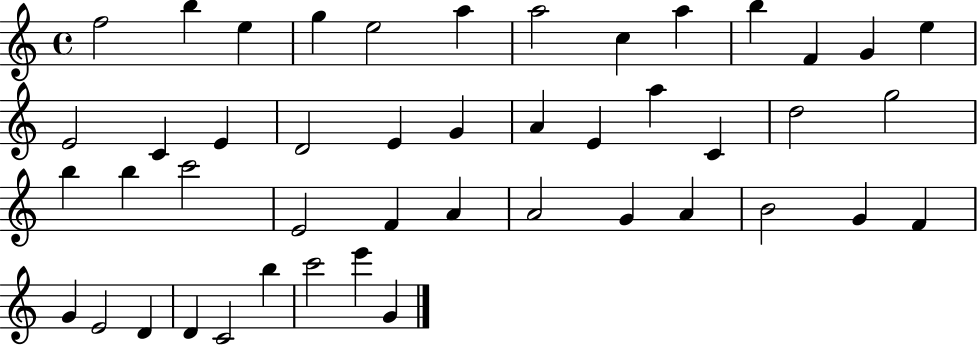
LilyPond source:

{
  \clef treble
  \time 4/4
  \defaultTimeSignature
  \key c \major
  f''2 b''4 e''4 | g''4 e''2 a''4 | a''2 c''4 a''4 | b''4 f'4 g'4 e''4 | \break e'2 c'4 e'4 | d'2 e'4 g'4 | a'4 e'4 a''4 c'4 | d''2 g''2 | \break b''4 b''4 c'''2 | e'2 f'4 a'4 | a'2 g'4 a'4 | b'2 g'4 f'4 | \break g'4 e'2 d'4 | d'4 c'2 b''4 | c'''2 e'''4 g'4 | \bar "|."
}